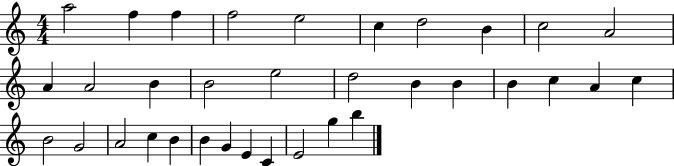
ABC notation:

X:1
T:
M:4/4
L:1/8
K:C
a4 f2 f2 | f4 e4 | c2 d4 B2 | c4 A4 |
A2 A4 B2 | B4 e4 | d4 B2 B2 | B2 c2 A2 c2 |
B4 G4 | A4 c2 B2 | B2 G2 E2 C2 | E4 g2 b2 |]